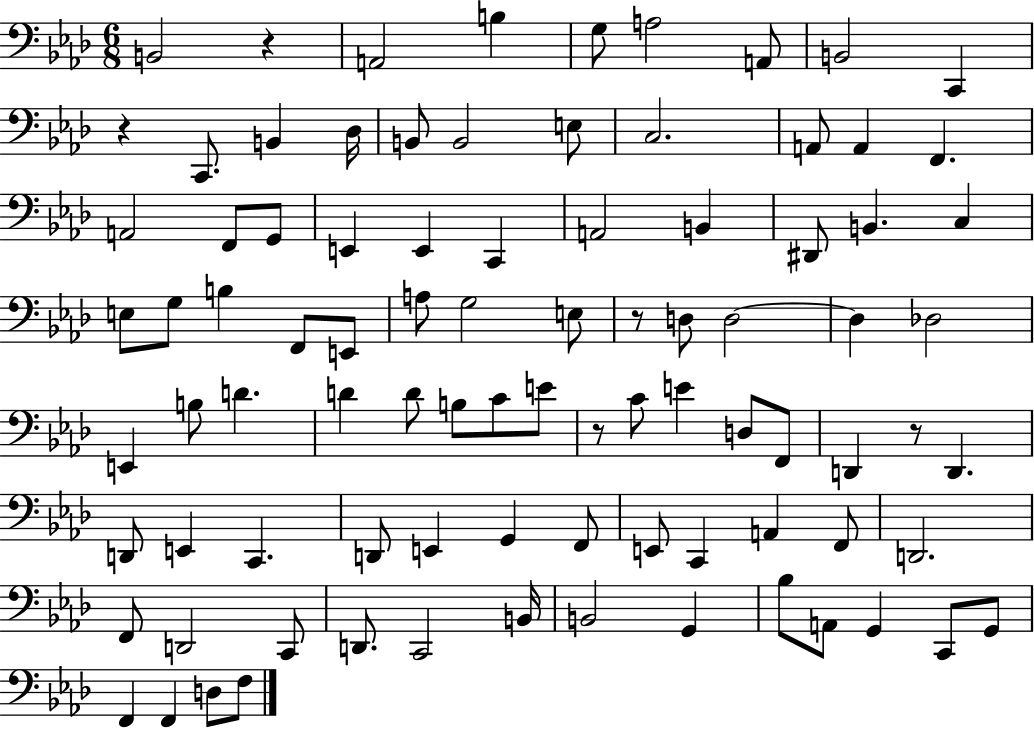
B2/h R/q A2/h B3/q G3/e A3/h A2/e B2/h C2/q R/q C2/e. B2/q Db3/s B2/e B2/h E3/e C3/h. A2/e A2/q F2/q. A2/h F2/e G2/e E2/q E2/q C2/q A2/h B2/q D#2/e B2/q. C3/q E3/e G3/e B3/q F2/e E2/e A3/e G3/h E3/e R/e D3/e D3/h D3/q Db3/h E2/q B3/e D4/q. D4/q D4/e B3/e C4/e E4/e R/e C4/e E4/q D3/e F2/e D2/q R/e D2/q. D2/e E2/q C2/q. D2/e E2/q G2/q F2/e E2/e C2/q A2/q F2/e D2/h. F2/e D2/h C2/e D2/e. C2/h B2/s B2/h G2/q Bb3/e A2/e G2/q C2/e G2/e F2/q F2/q D3/e F3/e